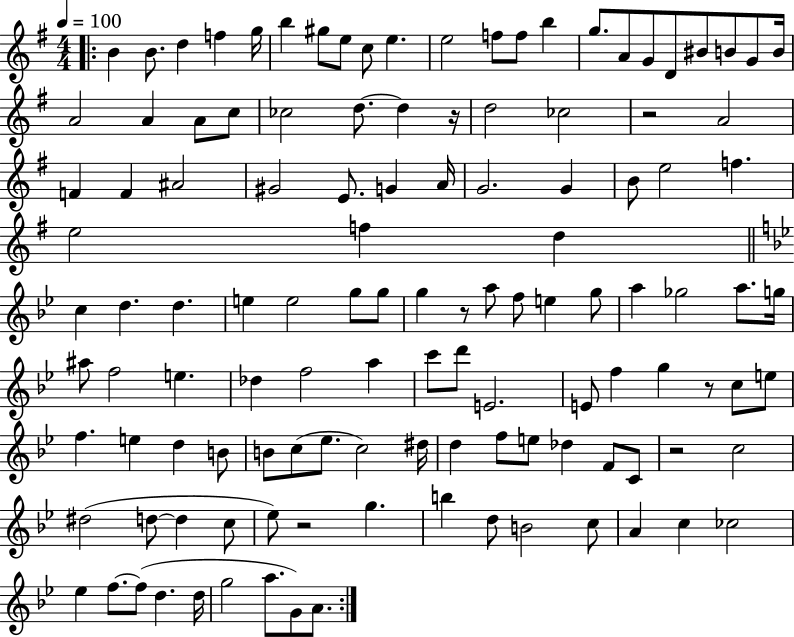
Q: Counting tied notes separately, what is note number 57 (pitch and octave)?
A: F5